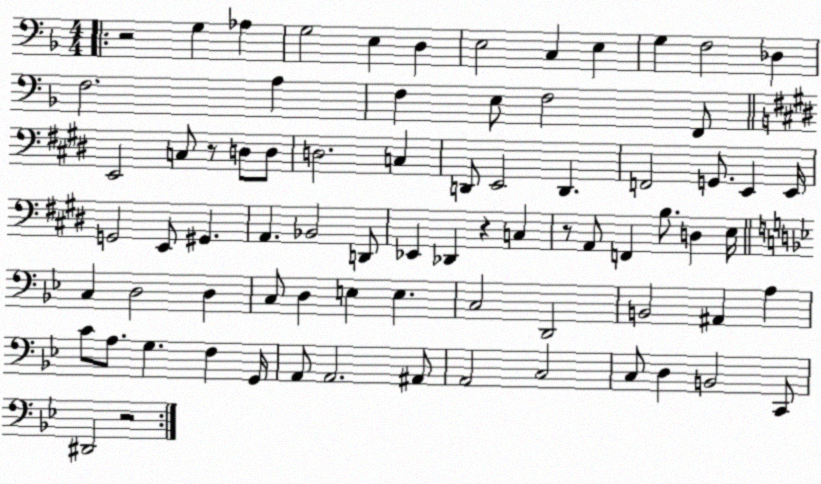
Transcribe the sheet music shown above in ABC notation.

X:1
T:
M:4/4
L:1/8
K:F clef=bass
|: z4 G,2 _A,2 | G,4 E,2 D,2 | E,4 C,2 E,2 | G,2 F,4 _D,2 |
F,6 A,2 | F,2 E, F,4 F,, ||
K:E clef=bass
E,,4 =C, z =D, =D, | =D,6 =C,2 | =D,, E,,4 =D,,3 | =F,,4 =G,,3/2 E,,2 E,,/2 |
=G,,4 E,, ^G,,3 | A,,3 _B,,4 =D,, | _E,,2 _D,,2 z2 =C,2 | z A,, =F,,2 B,3/2 =D,2 E,/2 ||
K:Gm clef=bass
C,2 D,4 D,2 | C, D,2 =E,2 =E,3 | C,4 D,,4 | =B,,4 ^A,,2 =A,2 |
C A,3/2 G,3 F,2 G,,/2 | A,, A,,6 ^A,, | A,,4 C,4 | C, D,2 =B,,4 C,, |
^D,,4 z4 :|